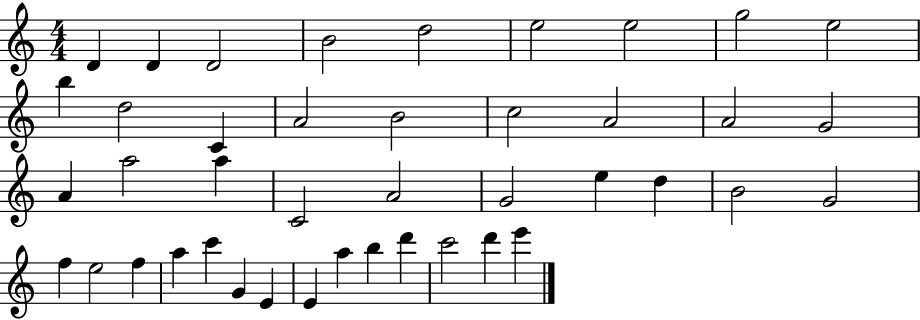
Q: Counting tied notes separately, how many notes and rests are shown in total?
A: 42